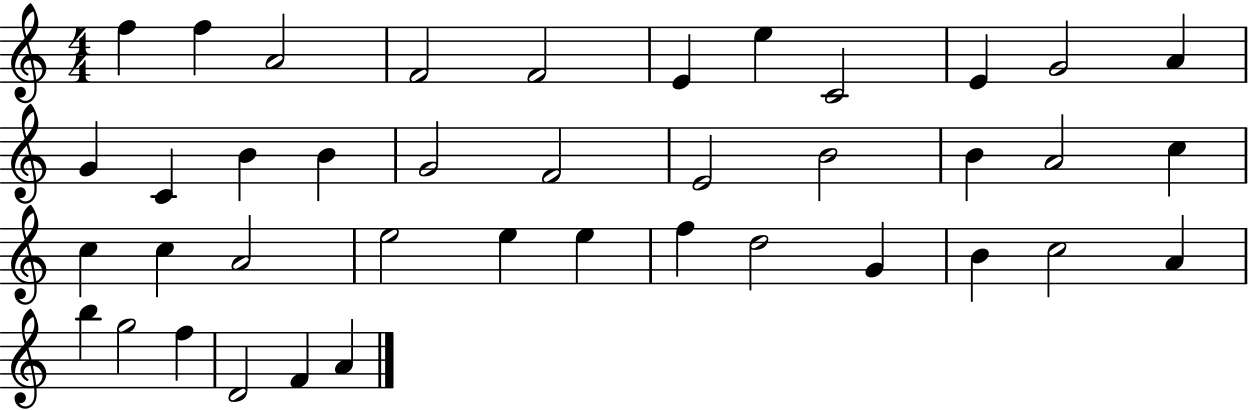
{
  \clef treble
  \numericTimeSignature
  \time 4/4
  \key c \major
  f''4 f''4 a'2 | f'2 f'2 | e'4 e''4 c'2 | e'4 g'2 a'4 | \break g'4 c'4 b'4 b'4 | g'2 f'2 | e'2 b'2 | b'4 a'2 c''4 | \break c''4 c''4 a'2 | e''2 e''4 e''4 | f''4 d''2 g'4 | b'4 c''2 a'4 | \break b''4 g''2 f''4 | d'2 f'4 a'4 | \bar "|."
}